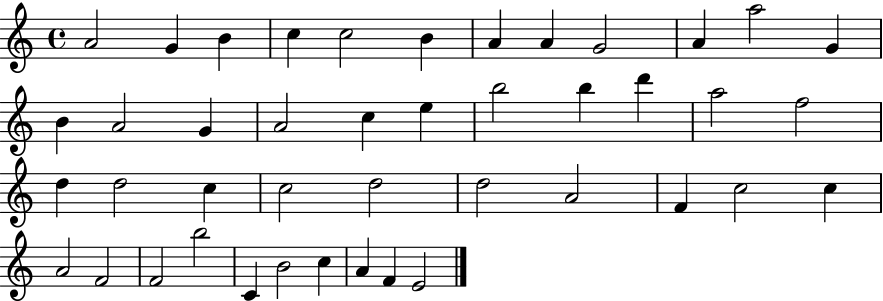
A4/h G4/q B4/q C5/q C5/h B4/q A4/q A4/q G4/h A4/q A5/h G4/q B4/q A4/h G4/q A4/h C5/q E5/q B5/h B5/q D6/q A5/h F5/h D5/q D5/h C5/q C5/h D5/h D5/h A4/h F4/q C5/h C5/q A4/h F4/h F4/h B5/h C4/q B4/h C5/q A4/q F4/q E4/h